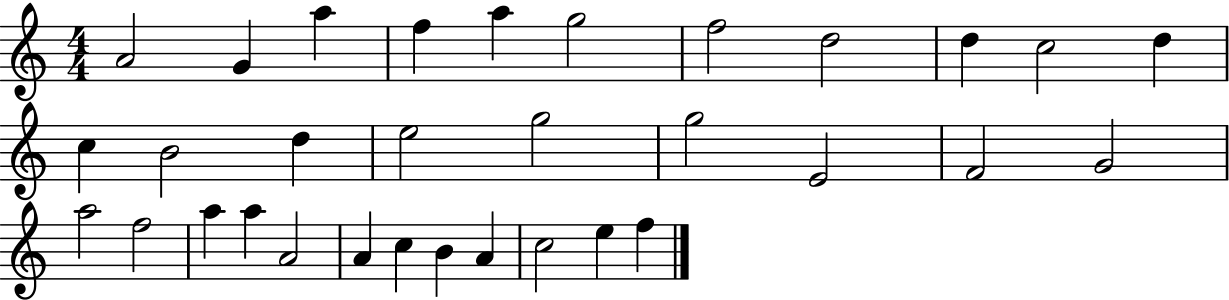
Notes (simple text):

A4/h G4/q A5/q F5/q A5/q G5/h F5/h D5/h D5/q C5/h D5/q C5/q B4/h D5/q E5/h G5/h G5/h E4/h F4/h G4/h A5/h F5/h A5/q A5/q A4/h A4/q C5/q B4/q A4/q C5/h E5/q F5/q